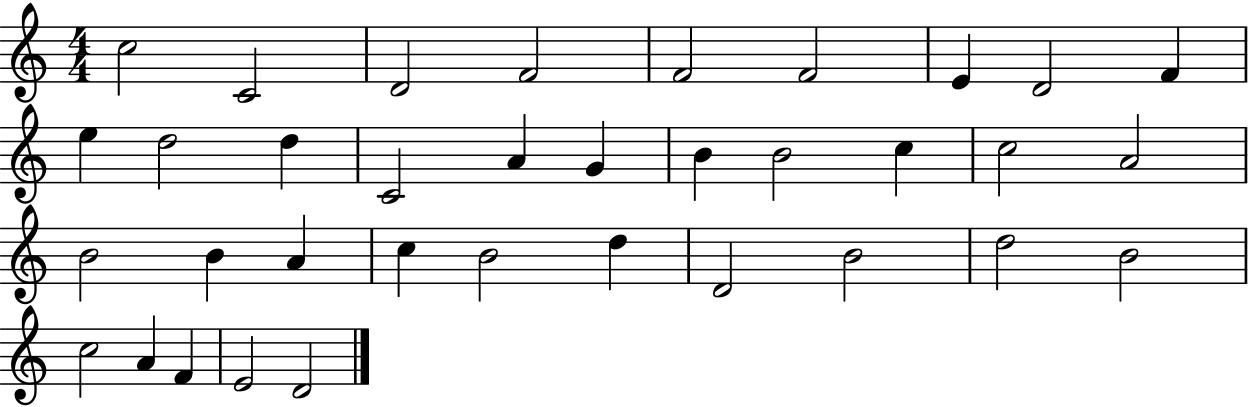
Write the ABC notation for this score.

X:1
T:
M:4/4
L:1/8
K:C
c4 C4 | D4 F4 | F4 F4 | E2 D4 F2 |
e2 d4 d2 | C4 A2 G2 | B2 B4 c2 | c4 A4 |
B4 B2 A2 | c2 B4 d2 | D4 B4 | d4 B4 |
c4 A2 F2 | E4 D4 |]